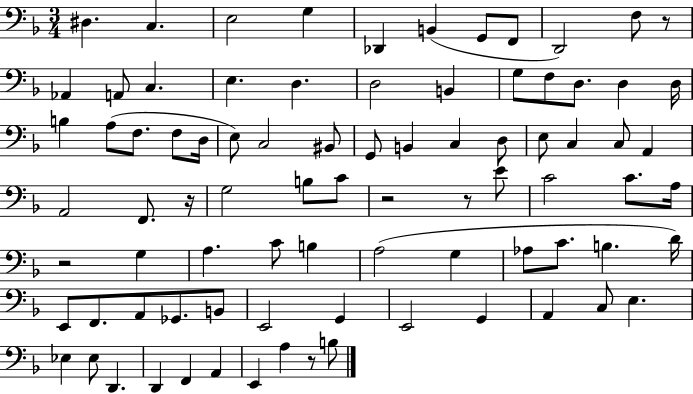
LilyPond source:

{
  \clef bass
  \numericTimeSignature
  \time 3/4
  \key f \major
  dis4. c4. | e2 g4 | des,4 b,4( g,8 f,8 | d,2) f8 r8 | \break aes,4 a,8 c4. | e4. d4. | d2 b,4 | g8 f8 d8. d4 d16 | \break b4 a8( f8. f8 d16 | e8) c2 bis,8 | g,8 b,4 c4 d8 | e8 c4 c8 a,4 | \break a,2 f,8. r16 | g2 b8 c'8 | r2 r8 e'8 | c'2 c'8. a16 | \break r2 g4 | a4. c'8 b4 | a2( g4 | aes8 c'8. b4. d'16) | \break e,8 f,8. a,8 ges,8. b,8 | e,2 g,4 | e,2 g,4 | a,4 c8 e4. | \break ees4 ees8 d,4. | d,4 f,4 a,4 | e,4 a4 r8 b8 | \bar "|."
}